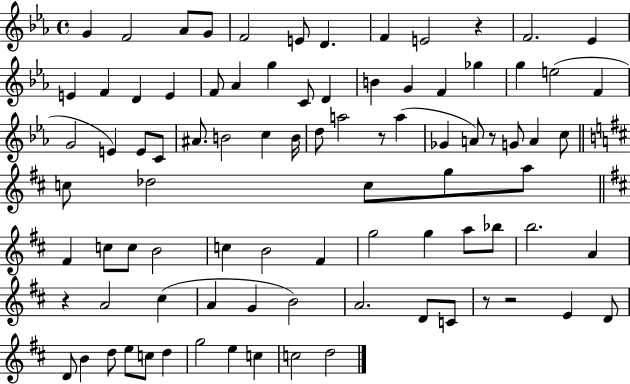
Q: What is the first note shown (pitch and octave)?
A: G4